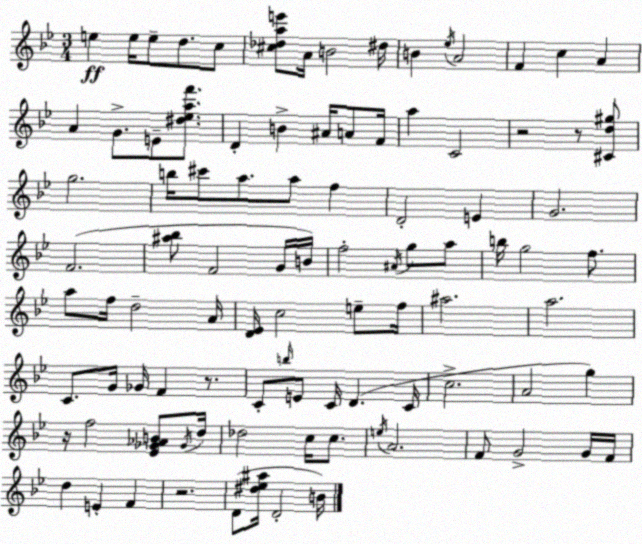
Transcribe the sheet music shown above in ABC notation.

X:1
T:
M:3/4
L:1/8
K:Gm
!ff!=e2 =e/2 !tenuto!=e d3/2 c | [^c_da=e'] A/2 =B4 ^d/2 | =B2 {/e/2} A4 | F2 c2 A2 |
A2 !accent!G3/2 !tenuto!=E [^d_eaf']3/2 | .D2 !accent!=B2 ^A/2 =A F/2 | a2 C4 | z4 z [^Cd^g] |
g6 | =b/2 ^c' a3/2 a f2 | .D4 =E2 | G6 |
(F6 | [^ab] F4 G/2 =B/2) | .f4 {/^A/2} g =a | =b/2 g4 f3/2 |
a f/2 !tenuto!d4 A/2 | [DE]/2 c4 !tenuto!=e f/2 | ^a6 | a6 |
C3/2 G/2 _G/2 F2 z3/2 | .C {=b/2} =E C/2 (D3 C/2 | !accent!c6 | A4 g2) |
z/2 f4 [E_G_A=B] {/_G/2} d/2 | _d4 c/2 c3/2 | {/=e/2} A6 | F !accent!G4 G/2 F/2 |
d2 .=E2 F2 | z6 | (D [^de^a]/2 .=D4 =B/2) |]